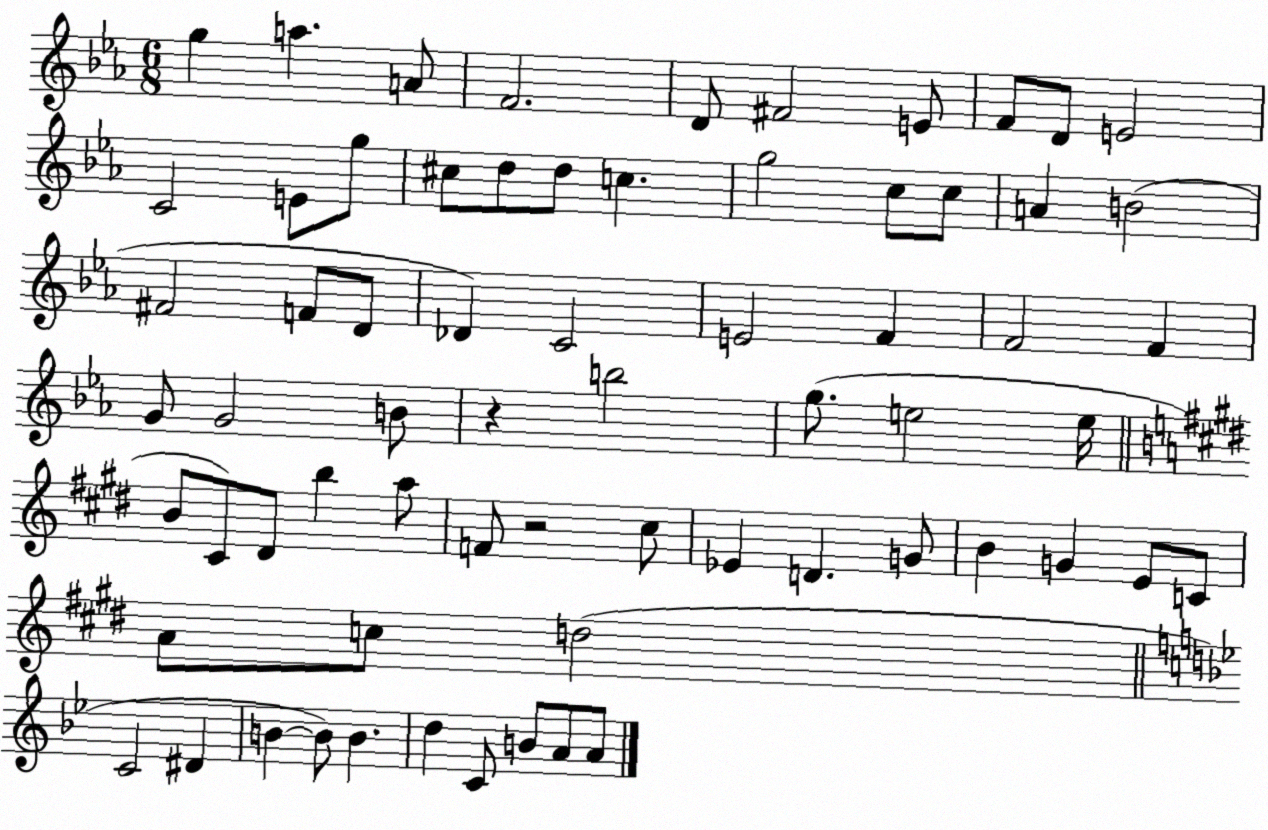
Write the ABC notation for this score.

X:1
T:
M:6/8
L:1/8
K:Eb
g2 =a3 =A | F6 | D ^F4 =E | F D =E4 |
C4 =E g | ^c d d =c3 | g4 c c | =A2 (=B4 |
^F4 =F D | _D2) C4 | =E4 F2 | F4 F2 |
G G4 =B | z2 =b4 | (g3/2 =e4 =e/2 ||
K:E
B C) D b2 a | =F z4 c | _E2 =D3 =G | B2 =G2 E =C |
A =c (=d4 ||
K:Bb
C4 ^D2 | =B2- =B) =B3 | d2 C =B A A |]